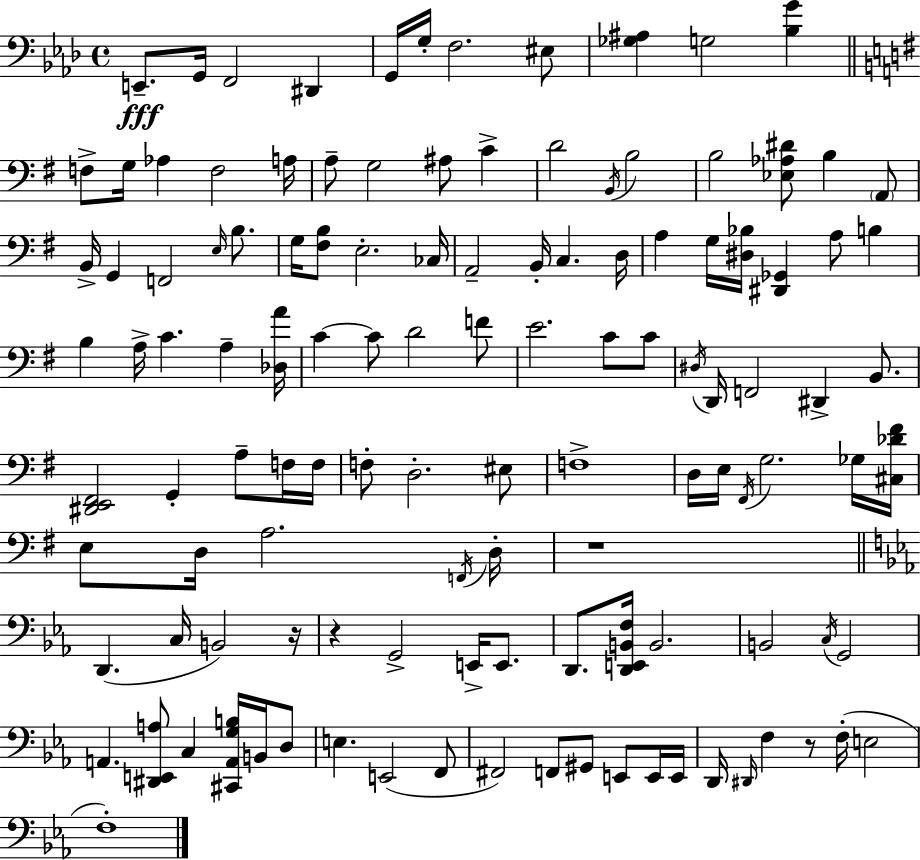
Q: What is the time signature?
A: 4/4